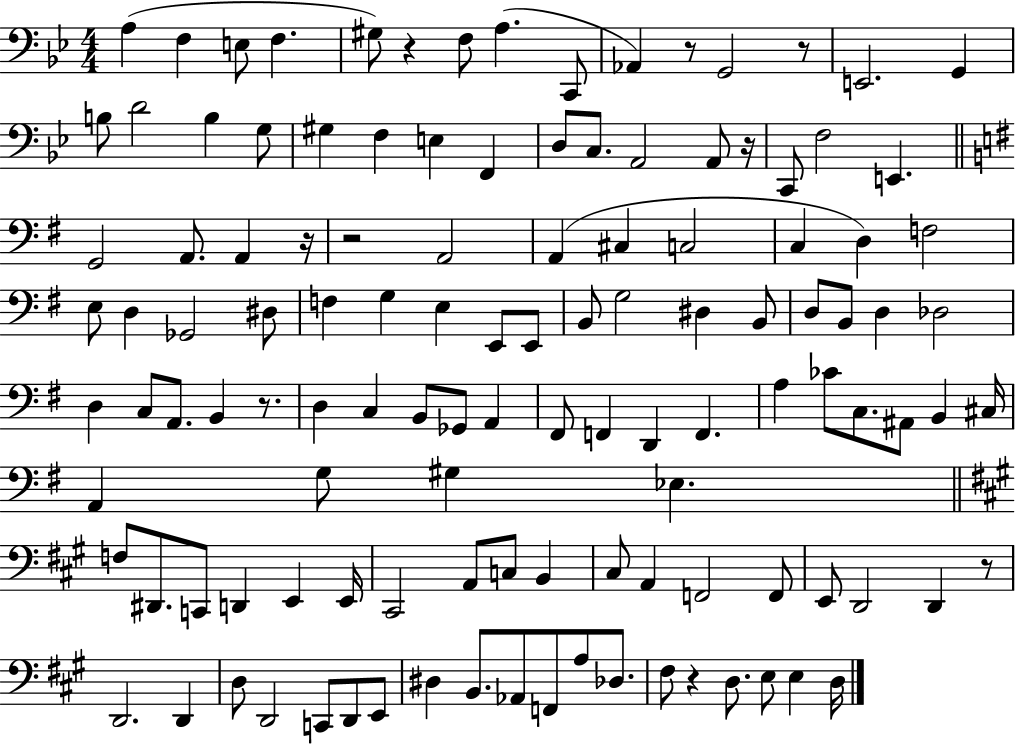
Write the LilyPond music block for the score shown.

{
  \clef bass
  \numericTimeSignature
  \time 4/4
  \key bes \major
  a4( f4 e8 f4. | gis8) r4 f8 a4.( c,8 | aes,4) r8 g,2 r8 | e,2. g,4 | \break b8 d'2 b4 g8 | gis4 f4 e4 f,4 | d8 c8. a,2 a,8 r16 | c,8 f2 e,4. | \break \bar "||" \break \key e \minor g,2 a,8. a,4 r16 | r2 a,2 | a,4( cis4 c2 | c4 d4) f2 | \break e8 d4 ges,2 dis8 | f4 g4 e4 e,8 e,8 | b,8 g2 dis4 b,8 | d8 b,8 d4 des2 | \break d4 c8 a,8. b,4 r8. | d4 c4 b,8 ges,8 a,4 | fis,8 f,4 d,4 f,4. | a4 ces'8 c8. ais,8 b,4 cis16 | \break a,4 g8 gis4 ees4. | \bar "||" \break \key a \major f8 dis,8. c,8 d,4 e,4 e,16 | cis,2 a,8 c8 b,4 | cis8 a,4 f,2 f,8 | e,8 d,2 d,4 r8 | \break d,2. d,4 | d8 d,2 c,8 d,8 e,8 | dis4 b,8. aes,8 f,8 a8 des8. | fis8 r4 d8. e8 e4 d16 | \break \bar "|."
}